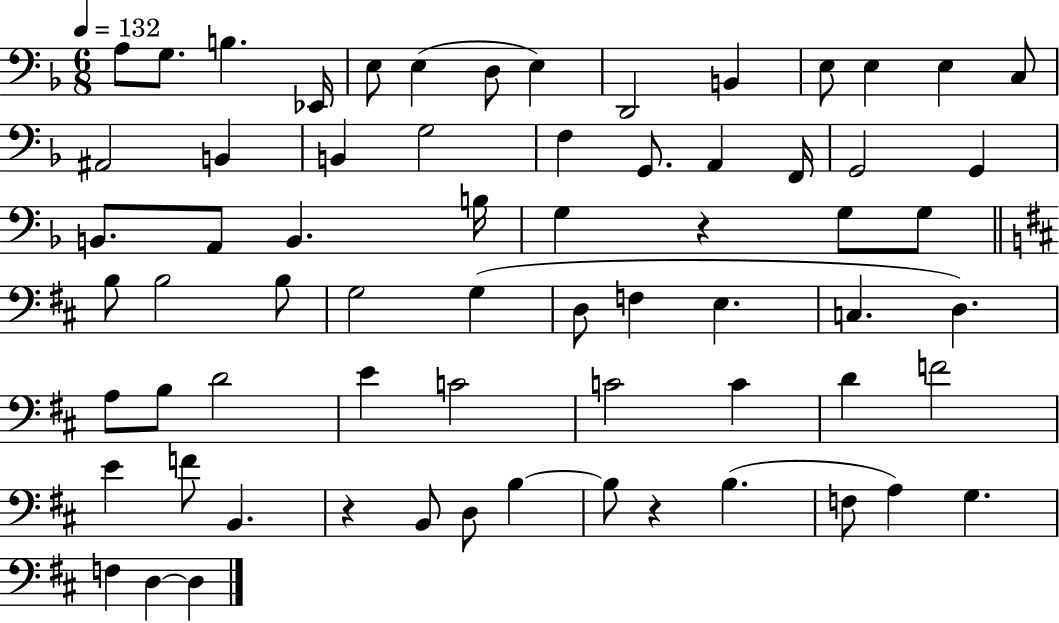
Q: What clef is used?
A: bass